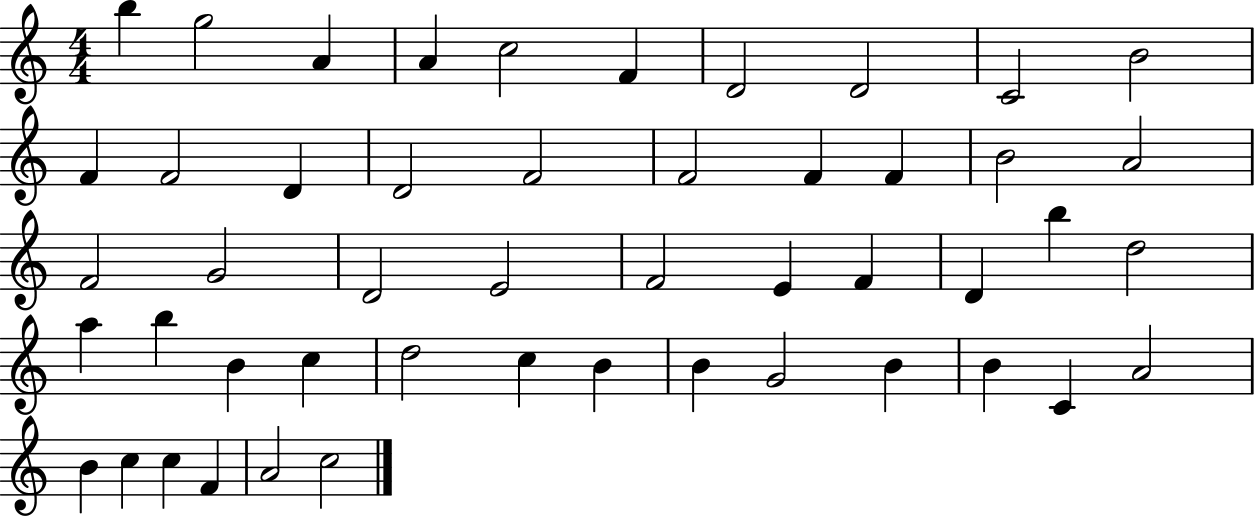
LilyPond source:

{
  \clef treble
  \numericTimeSignature
  \time 4/4
  \key c \major
  b''4 g''2 a'4 | a'4 c''2 f'4 | d'2 d'2 | c'2 b'2 | \break f'4 f'2 d'4 | d'2 f'2 | f'2 f'4 f'4 | b'2 a'2 | \break f'2 g'2 | d'2 e'2 | f'2 e'4 f'4 | d'4 b''4 d''2 | \break a''4 b''4 b'4 c''4 | d''2 c''4 b'4 | b'4 g'2 b'4 | b'4 c'4 a'2 | \break b'4 c''4 c''4 f'4 | a'2 c''2 | \bar "|."
}